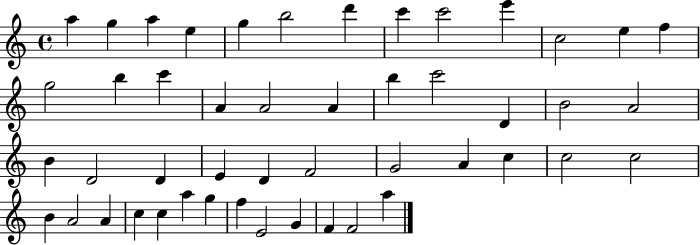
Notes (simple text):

A5/q G5/q A5/q E5/q G5/q B5/h D6/q C6/q C6/h E6/q C5/h E5/q F5/q G5/h B5/q C6/q A4/q A4/h A4/q B5/q C6/h D4/q B4/h A4/h B4/q D4/h D4/q E4/q D4/q F4/h G4/h A4/q C5/q C5/h C5/h B4/q A4/h A4/q C5/q C5/q A5/q G5/q F5/q E4/h G4/q F4/q F4/h A5/q